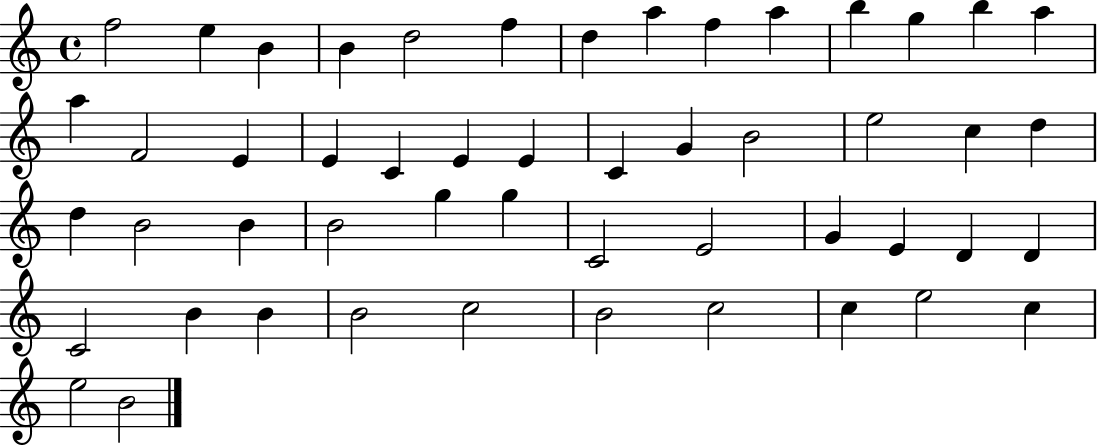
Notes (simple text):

F5/h E5/q B4/q B4/q D5/h F5/q D5/q A5/q F5/q A5/q B5/q G5/q B5/q A5/q A5/q F4/h E4/q E4/q C4/q E4/q E4/q C4/q G4/q B4/h E5/h C5/q D5/q D5/q B4/h B4/q B4/h G5/q G5/q C4/h E4/h G4/q E4/q D4/q D4/q C4/h B4/q B4/q B4/h C5/h B4/h C5/h C5/q E5/h C5/q E5/h B4/h